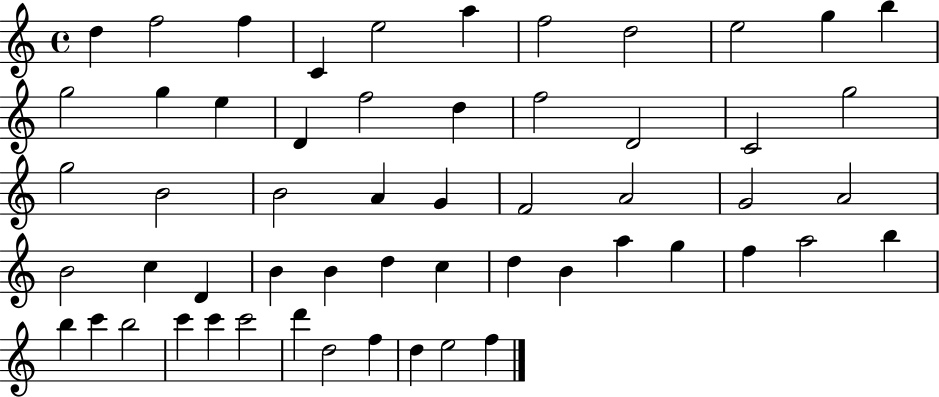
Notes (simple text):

D5/q F5/h F5/q C4/q E5/h A5/q F5/h D5/h E5/h G5/q B5/q G5/h G5/q E5/q D4/q F5/h D5/q F5/h D4/h C4/h G5/h G5/h B4/h B4/h A4/q G4/q F4/h A4/h G4/h A4/h B4/h C5/q D4/q B4/q B4/q D5/q C5/q D5/q B4/q A5/q G5/q F5/q A5/h B5/q B5/q C6/q B5/h C6/q C6/q C6/h D6/q D5/h F5/q D5/q E5/h F5/q